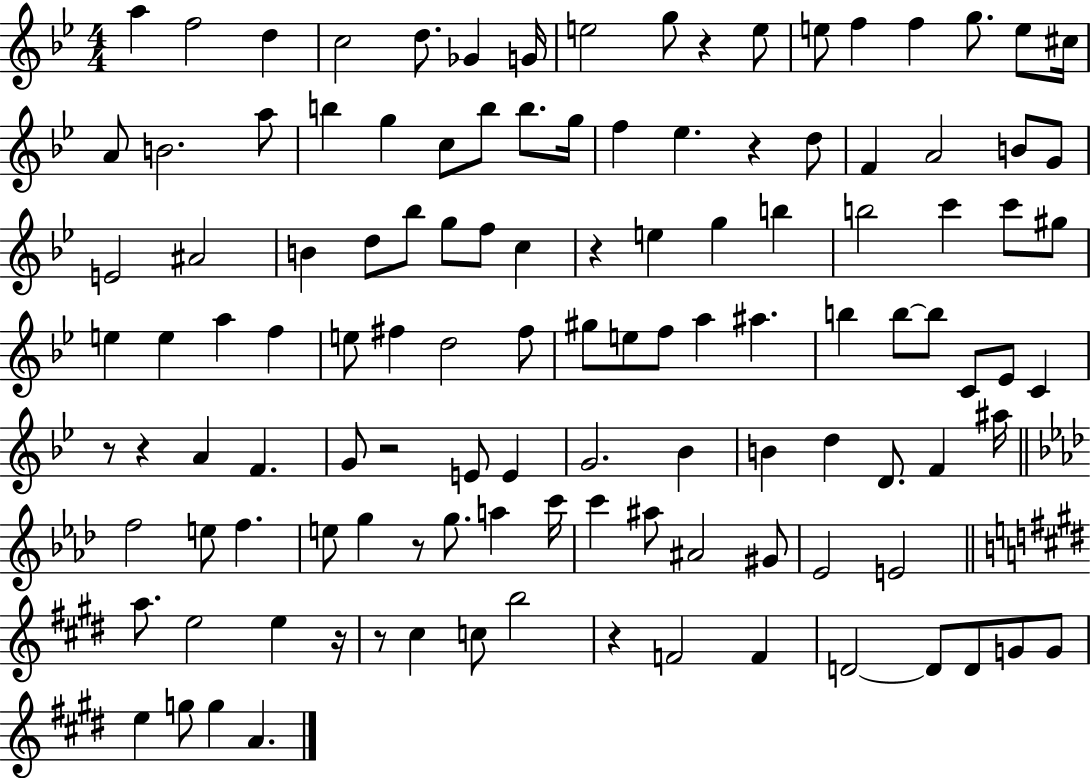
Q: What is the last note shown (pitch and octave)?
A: A4